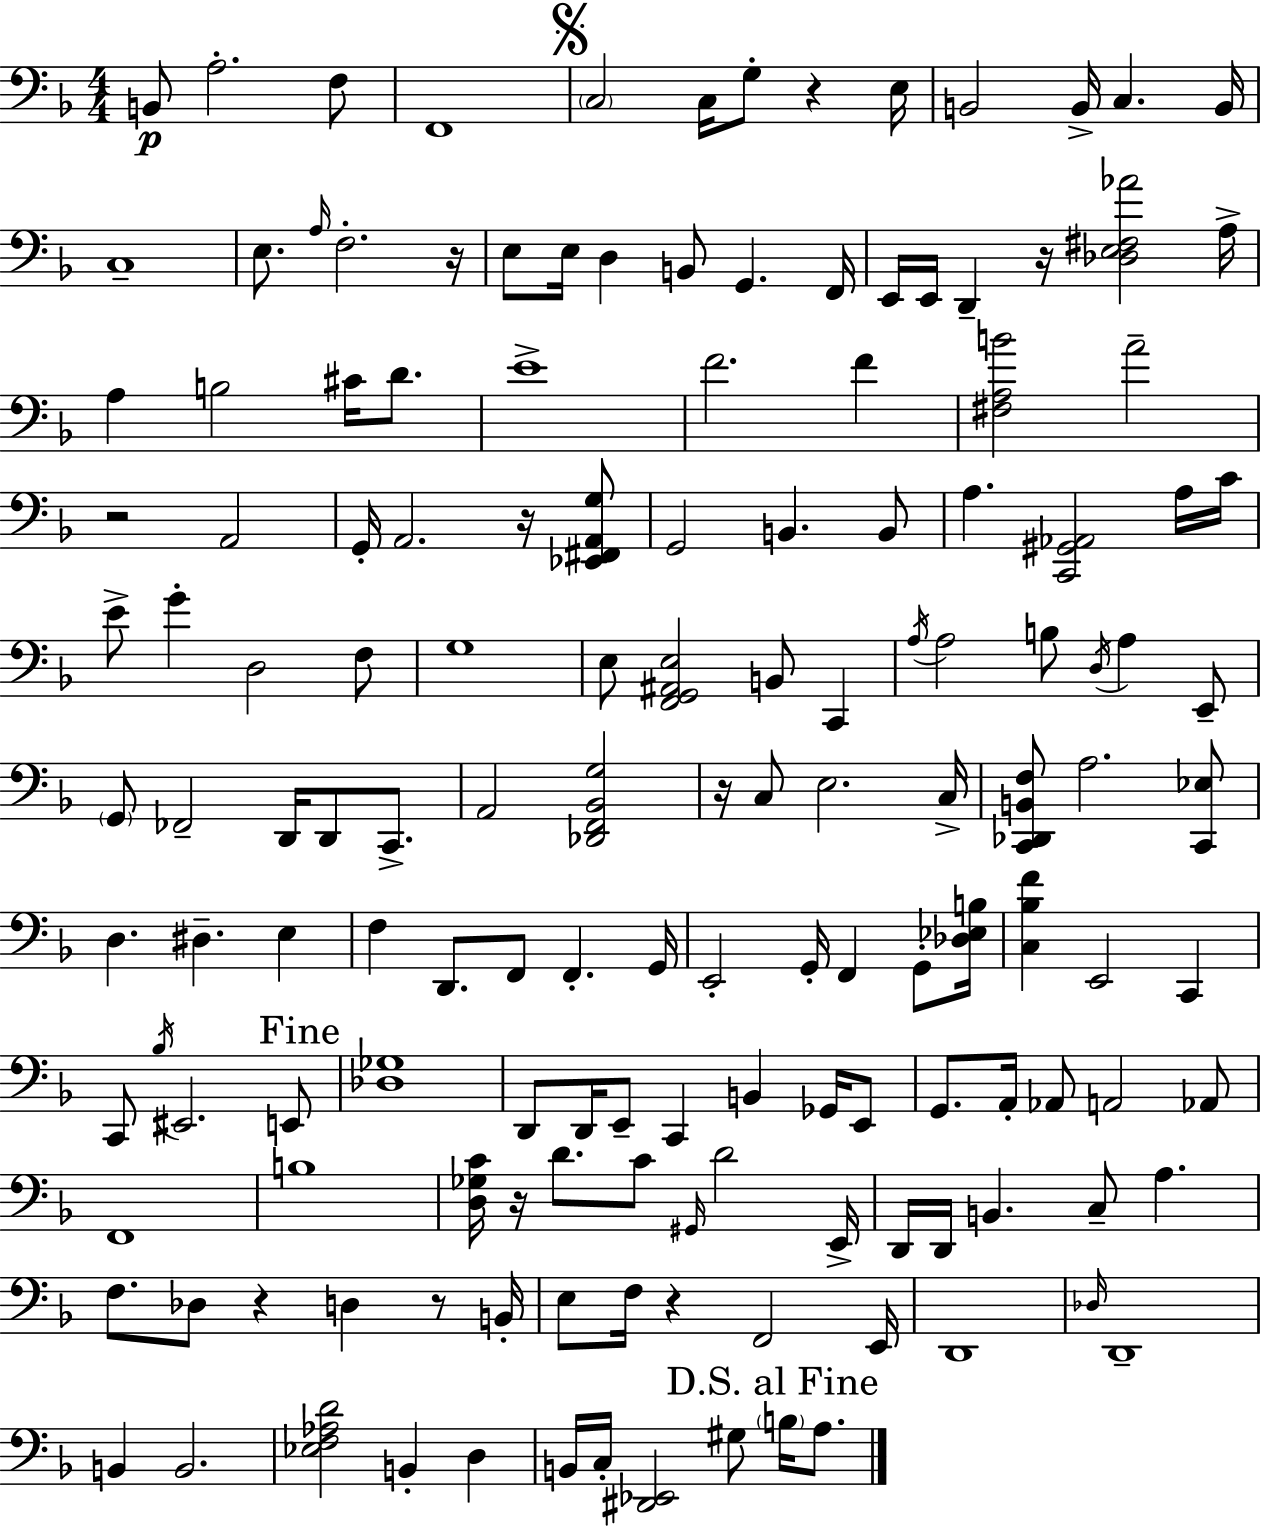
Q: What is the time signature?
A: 4/4